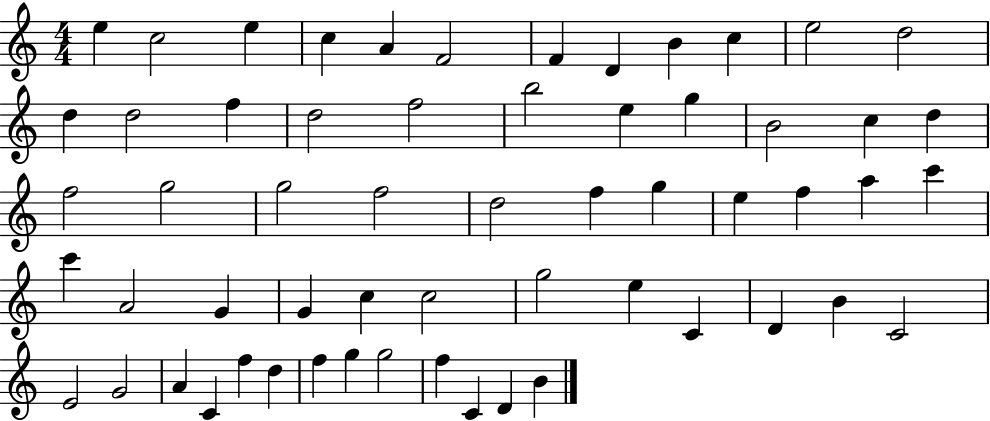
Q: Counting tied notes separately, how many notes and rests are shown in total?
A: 59